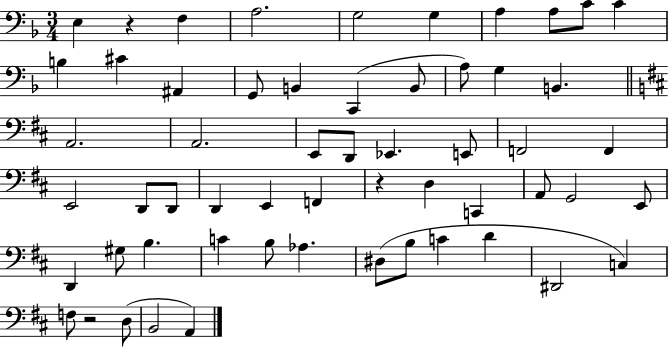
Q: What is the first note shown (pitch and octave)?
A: E3